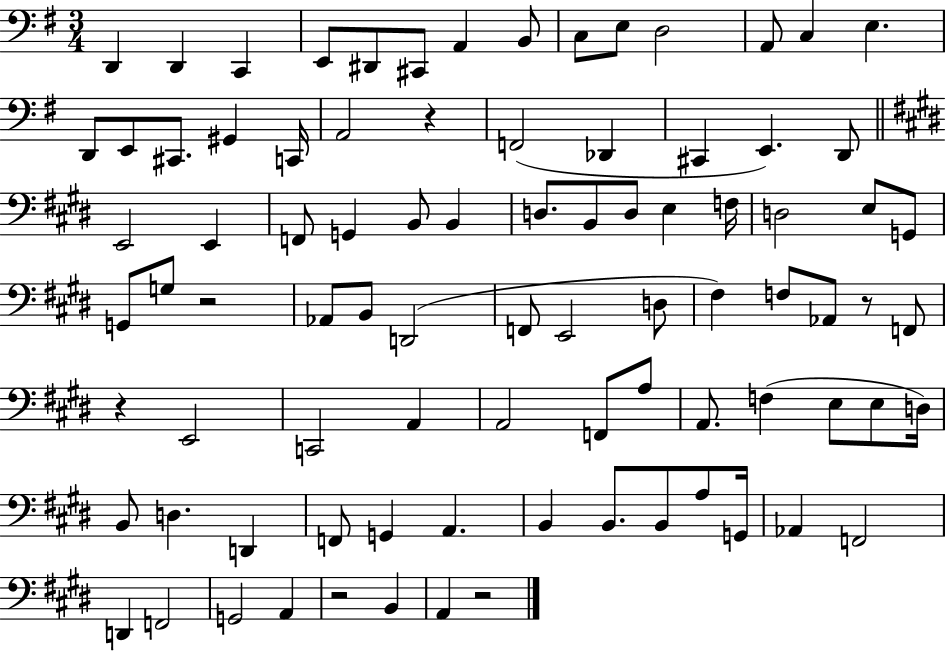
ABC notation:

X:1
T:
M:3/4
L:1/8
K:G clef=bass
D,,2 D,,2 C,,2 | E,, ^D,, ^C,, A,,2 B,, | C, E, D,4 | A,, C,2 E,3 |
D,, E,, ^C,,3/2 ^G,,2 =C,,/2 | A,,4 z2 | (=F,,4 _D,,2 | ^C,,2 E,,3) D,, ||
K:E clef=bass
E,,4 E,,2 | =F,, =G,,2 B,, B,,2 | =D,3/2 B,, =D, E,2 =F,/2 | =D,4 E, =G,, |
=G,, =G, z4 | _A,, B,, (=D,,4 | =F,, E,,4 =D, | F,2) =F, _A,, z =F,, |
z2 E,,4 | =C,,4 A,,2 | A,,4 =F,, A, | A,,3/2 (=F,2 E, E, =D,/2) |
B,, =D,3 =D,,2 | =F,, =G,,2 A,,3 | B,,2 B,,3/2 B,, A, =G,,/2 | _A,,2 =F,,4 |
=D,,2 =F,,4 | =G,,4 A,,2 | z4 B,,2 | A,,2 z4 |]